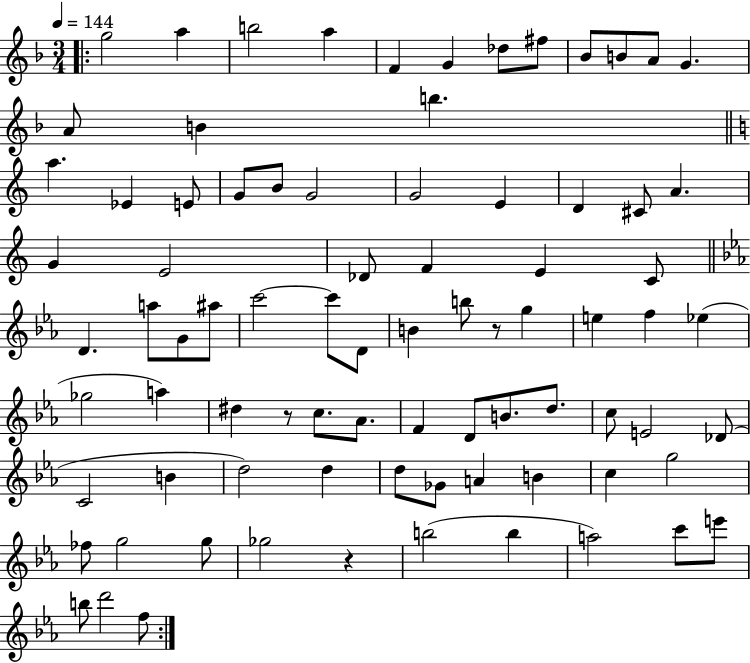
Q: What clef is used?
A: treble